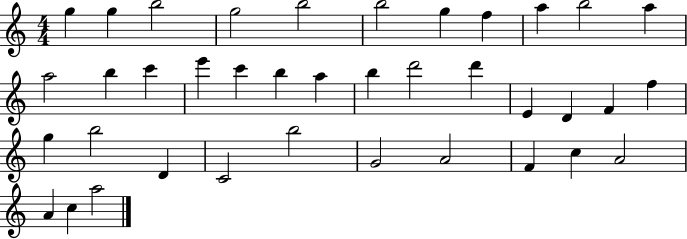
X:1
T:
M:4/4
L:1/8
K:C
g2 g2 b4 | g4 b4 | b4 g2 f2 | a2 b4 a2 |
a4 b2 c'2 | e'2 c'2 b2 a2 | b2 d'4 d'2 | E2 D2 F2 f2 |
g2 b4 D2 | C4 b4 | G4 A4 | F2 c2 A4 |
A2 c2 a4 |]